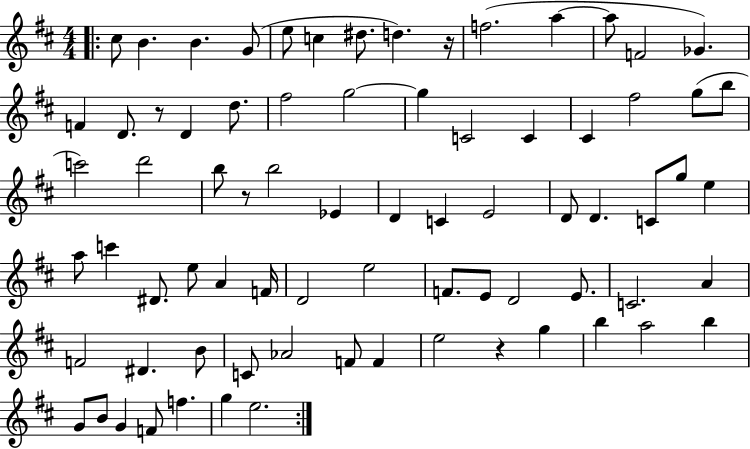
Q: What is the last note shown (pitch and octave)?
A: E5